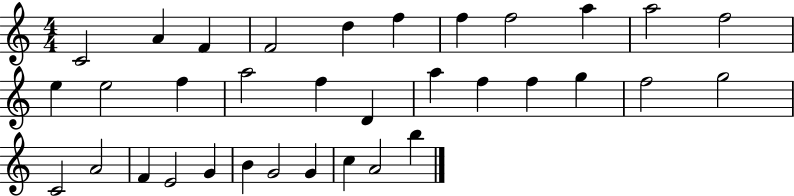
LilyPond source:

{
  \clef treble
  \numericTimeSignature
  \time 4/4
  \key c \major
  c'2 a'4 f'4 | f'2 d''4 f''4 | f''4 f''2 a''4 | a''2 f''2 | \break e''4 e''2 f''4 | a''2 f''4 d'4 | a''4 f''4 f''4 g''4 | f''2 g''2 | \break c'2 a'2 | f'4 e'2 g'4 | b'4 g'2 g'4 | c''4 a'2 b''4 | \break \bar "|."
}